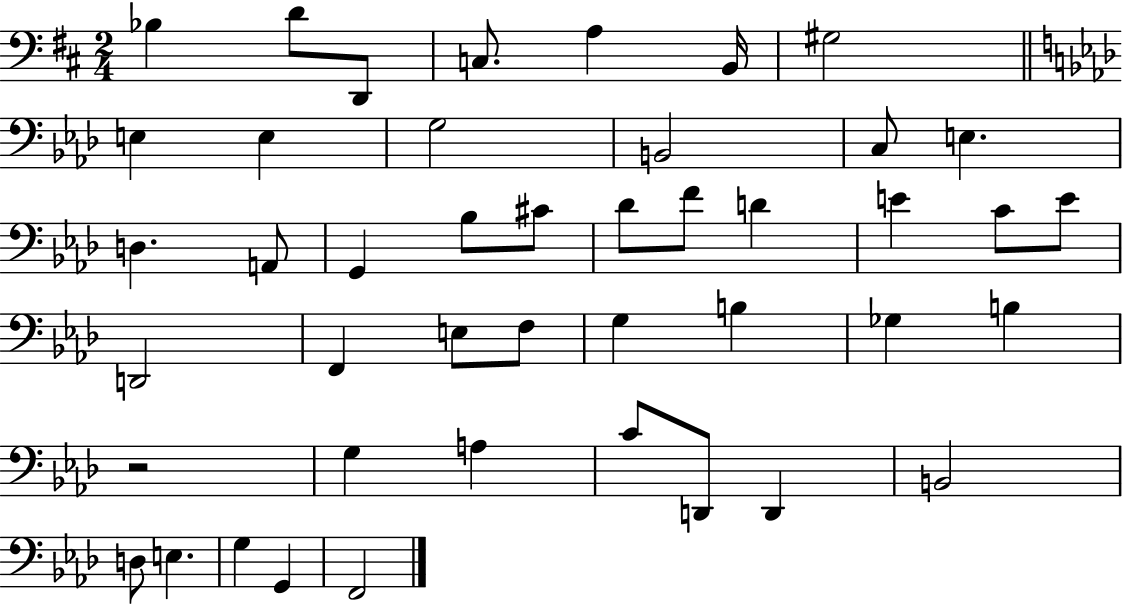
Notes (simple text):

Bb3/q D4/e D2/e C3/e. A3/q B2/s G#3/h E3/q E3/q G3/h B2/h C3/e E3/q. D3/q. A2/e G2/q Bb3/e C#4/e Db4/e F4/e D4/q E4/q C4/e E4/e D2/h F2/q E3/e F3/e G3/q B3/q Gb3/q B3/q R/h G3/q A3/q C4/e D2/e D2/q B2/h D3/e E3/q. G3/q G2/q F2/h